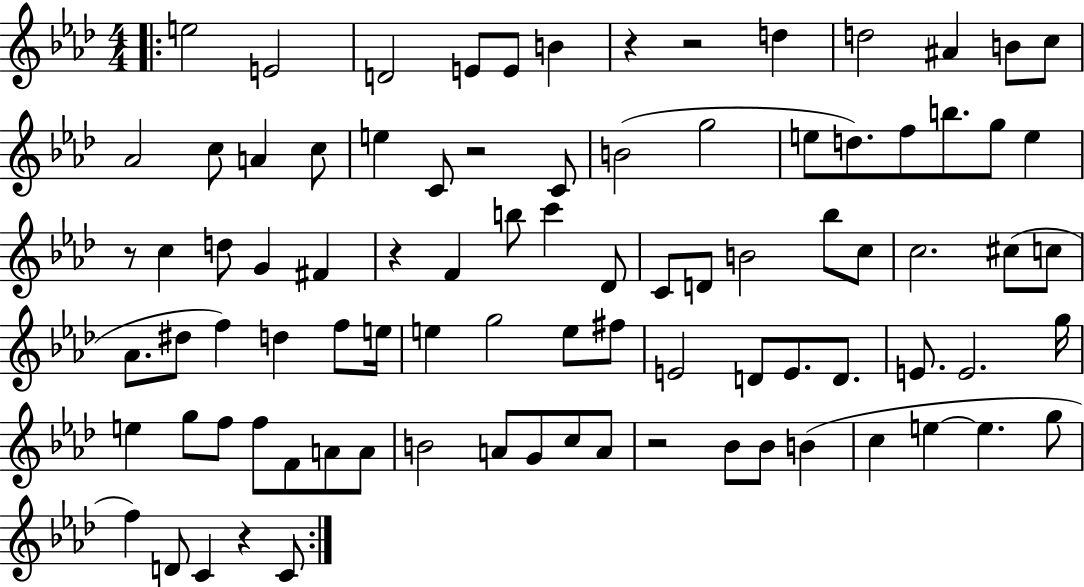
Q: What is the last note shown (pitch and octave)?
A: C4